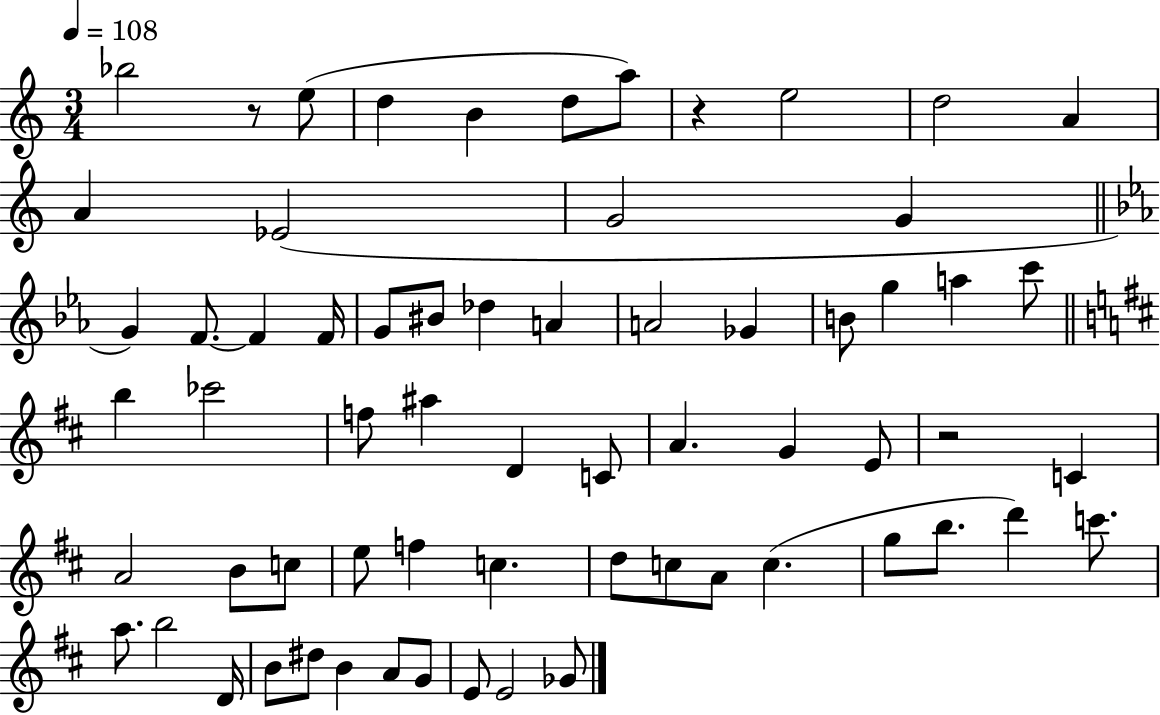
{
  \clef treble
  \numericTimeSignature
  \time 3/4
  \key c \major
  \tempo 4 = 108
  bes''2 r8 e''8( | d''4 b'4 d''8 a''8) | r4 e''2 | d''2 a'4 | \break a'4 ees'2( | g'2 g'4 | \bar "||" \break \key ees \major g'4) f'8.~ f'4 f'16 | g'8 bis'8 des''4 a'4 | a'2 ges'4 | b'8 g''4 a''4 c'''8 | \break \bar "||" \break \key d \major b''4 ces'''2 | f''8 ais''4 d'4 c'8 | a'4. g'4 e'8 | r2 c'4 | \break a'2 b'8 c''8 | e''8 f''4 c''4. | d''8 c''8 a'8 c''4.( | g''8 b''8. d'''4) c'''8. | \break a''8. b''2 d'16 | b'8 dis''8 b'4 a'8 g'8 | e'8 e'2 ges'8 | \bar "|."
}